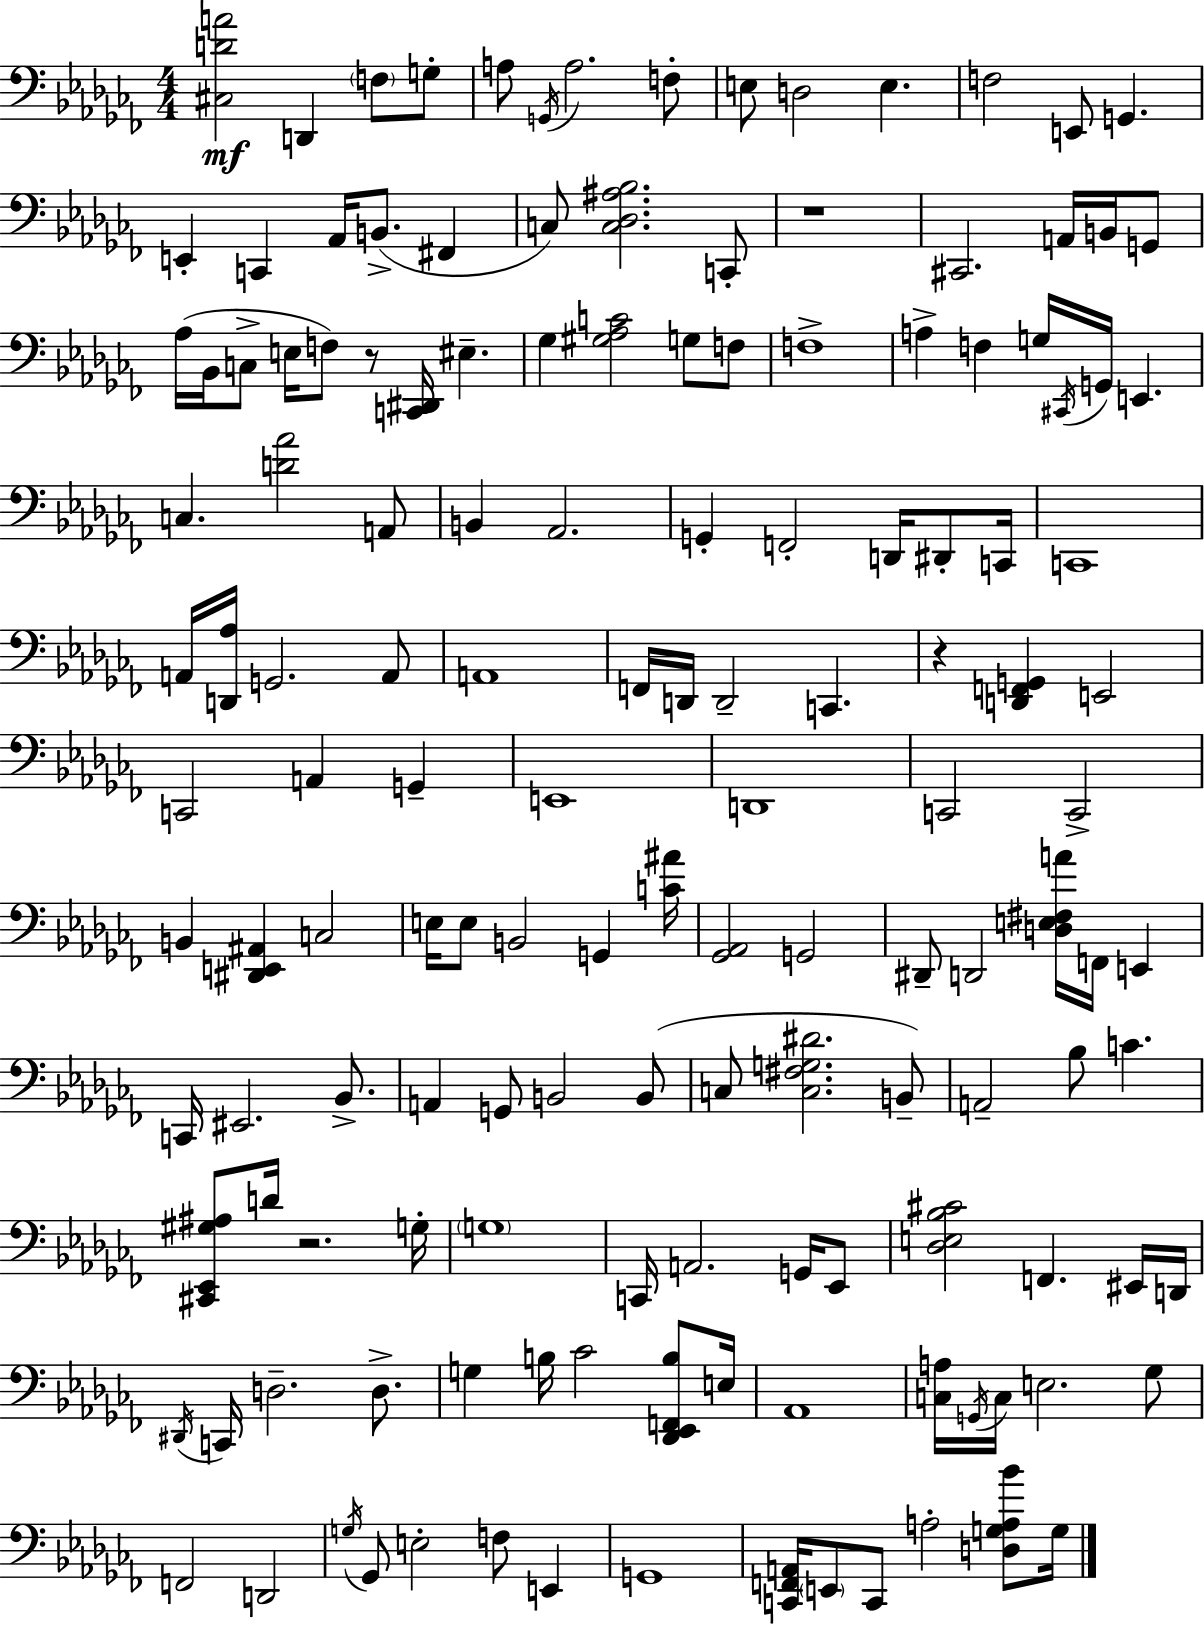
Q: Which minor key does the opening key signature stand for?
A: Ab minor